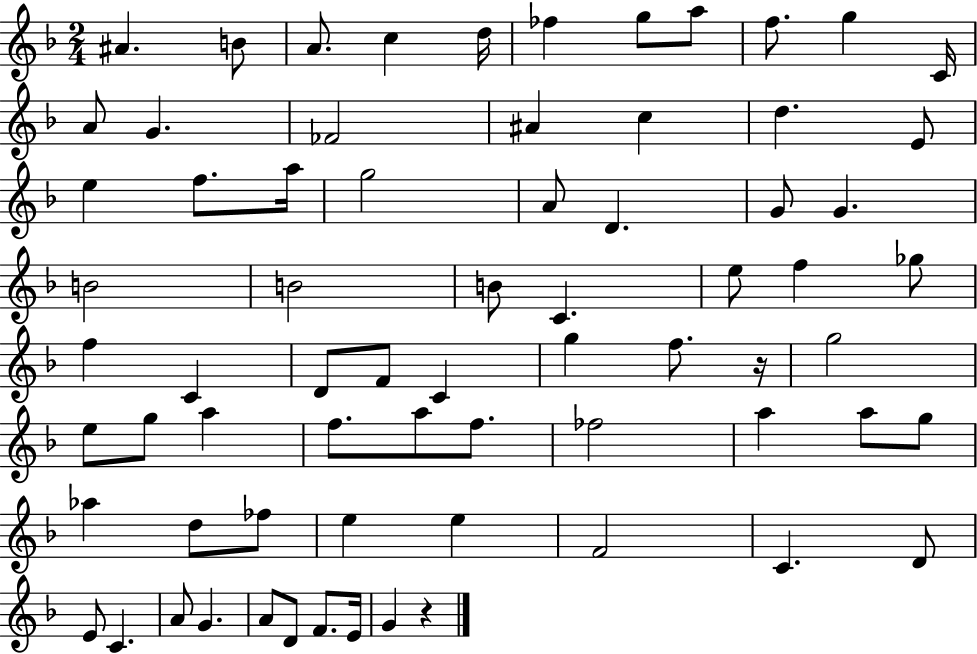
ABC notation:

X:1
T:
M:2/4
L:1/8
K:F
^A3 =B | A3/2 c2 d/2 | _f2 g a | f3/2 g2 C/2 |
A G3 | _F4 | ^A2 c2 | d3 E |
e2 f3/2 a/2 | g4 | A D3 | G G3 |
=B4 | =B4 | =B C3 | e f2 _g |
f2 C2 | D F C2 | g2 f3/2 z/2 | g4 |
e g a2 | f3/2 a f3/2 | _f4 | a2 a g |
_a2 d _f | e2 e2 | F4 | C3 D |
E C3 | A G3 | A D F3/2 E/2 | G2 z2 |]